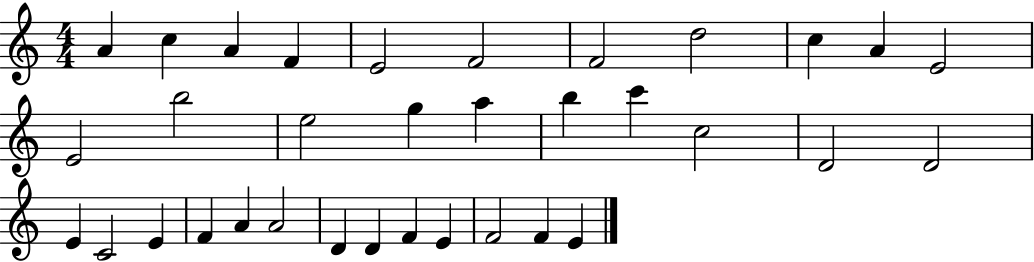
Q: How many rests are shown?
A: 0